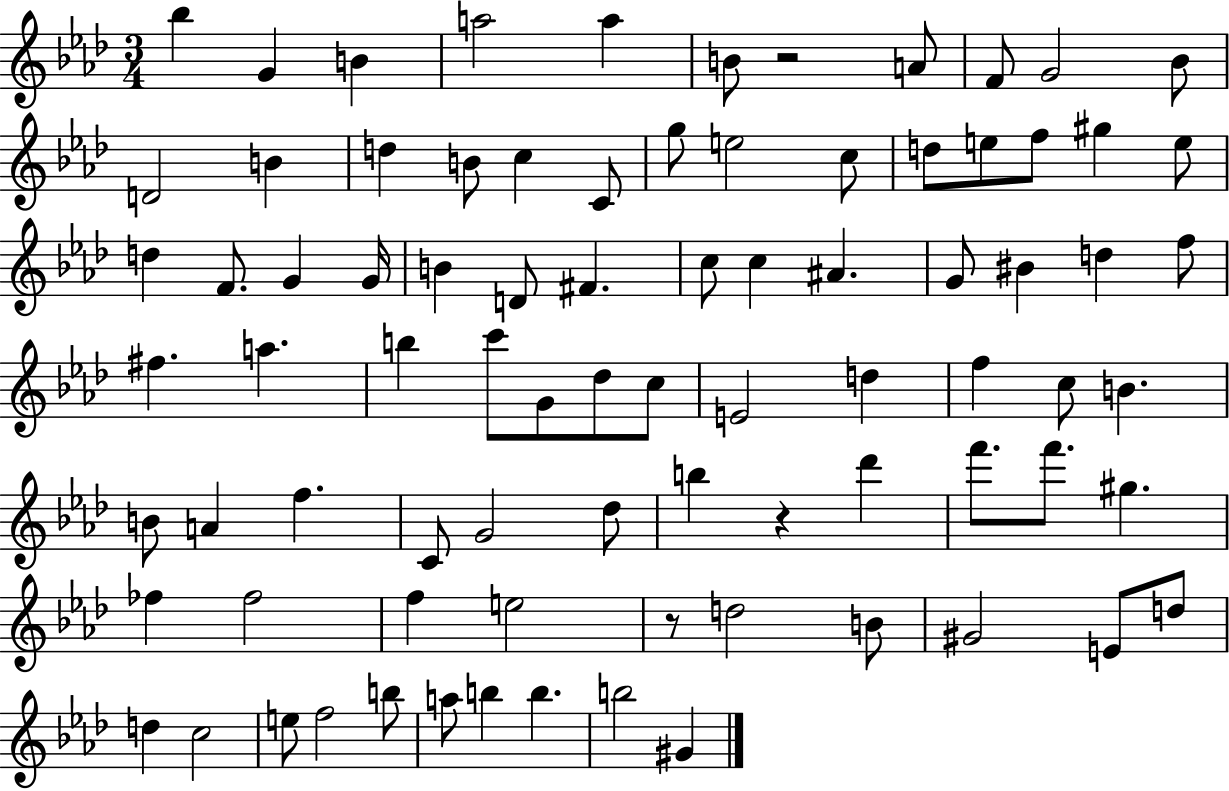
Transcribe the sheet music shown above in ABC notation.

X:1
T:
M:3/4
L:1/8
K:Ab
b2 G2 =B2 | =a4 =a2 | =B z4 =A | F G4 B |
=D4 =B2 | =d2 =B c2 C | g =e4 c | =d =e f ^g2 =e |
=d2 F3/2 G2 G/2 | =B2 =D ^F3 | c c2 ^A3 | G ^B2 =d2 f |
^f3 =a3 | =b2 c' G d c | =E4 =d2 | f2 c =B3 |
=B =A2 f3 | C G4 d | =b2 z2 d'2 | f'3/2 f'3/2 ^g3 |
_f2 _f4 | f2 =e4 | z =d4 =B | ^G4 =E =d |
=d2 c4 | =e f4 =b | =a =b2 =b3 | =b4 ^G2 |]